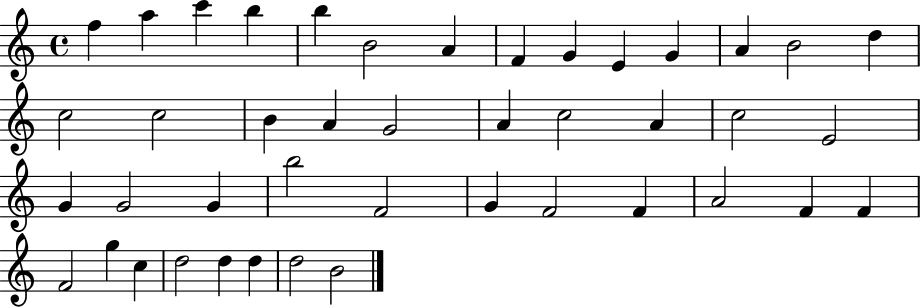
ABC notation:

X:1
T:
M:C
L:1/8
K:C
f2 a2 c'2 b2 | b2 B4 A2 | F2 G2 E2 G2 | A2 B4 d2 |
c4 c4 | B2 A2 G4 | A2 c4 A2 | c4 E4 |
G2 G4 G2 | b4 F4 | G2 F4 F2 | A4 F2 F2 |
F4 g2 c2 | d4 d2 d2 | d4 B4 |]